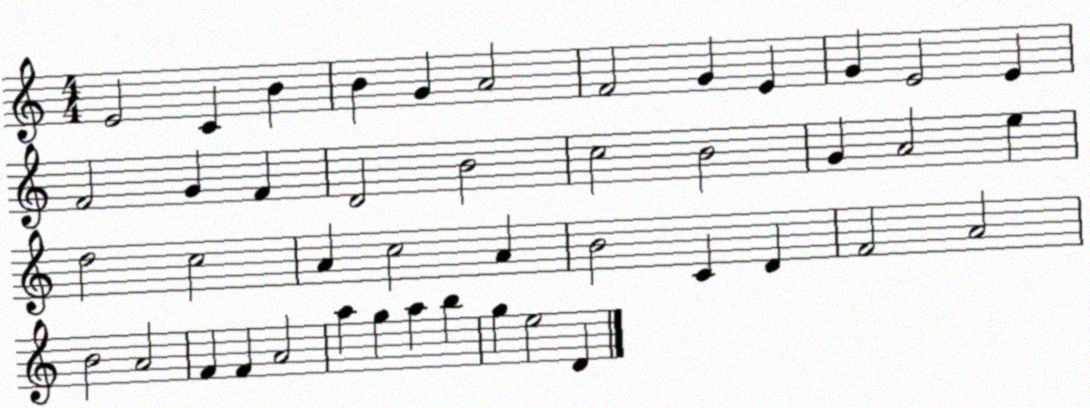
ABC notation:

X:1
T:
M:4/4
L:1/8
K:C
E4 C2 B2 | B2 G2 A4 | F4 G2 E2 | G2 E4 E2 |
F4 G2 F2 | D4 B4 | c4 B4 | G2 A4 e2 |
d4 c4 | A2 c4 A2 | B4 C2 D2 | F4 A4 |
B4 A4 | F2 F2 A4 | a2 g2 a2 b2 | g2 e4 D2 |]